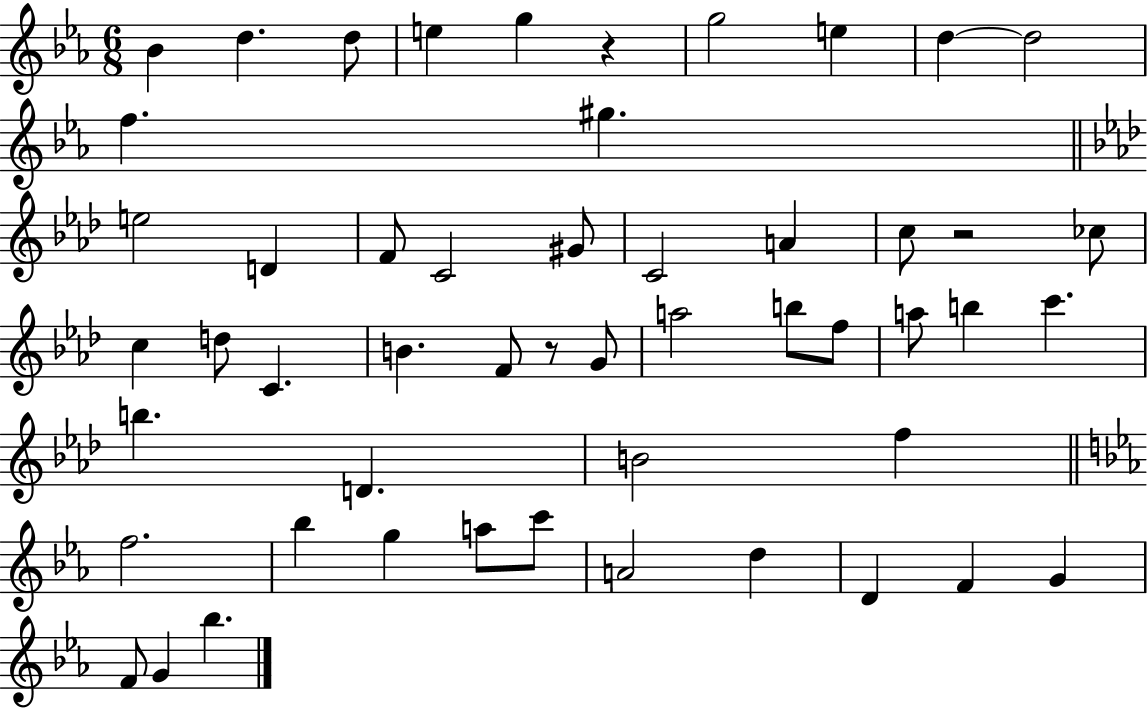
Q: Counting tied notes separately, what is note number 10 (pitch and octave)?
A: F5